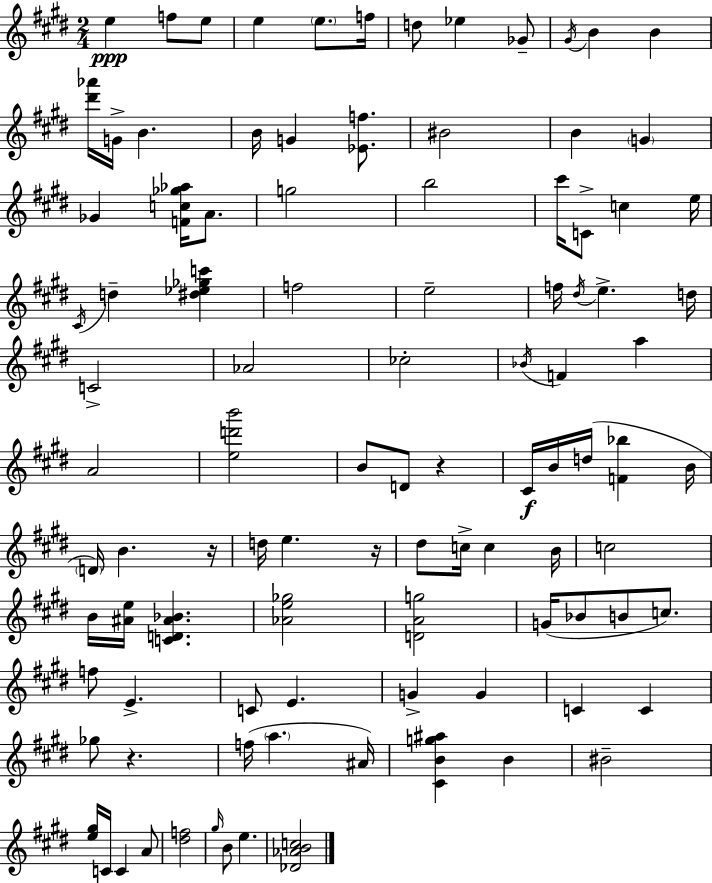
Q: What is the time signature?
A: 2/4